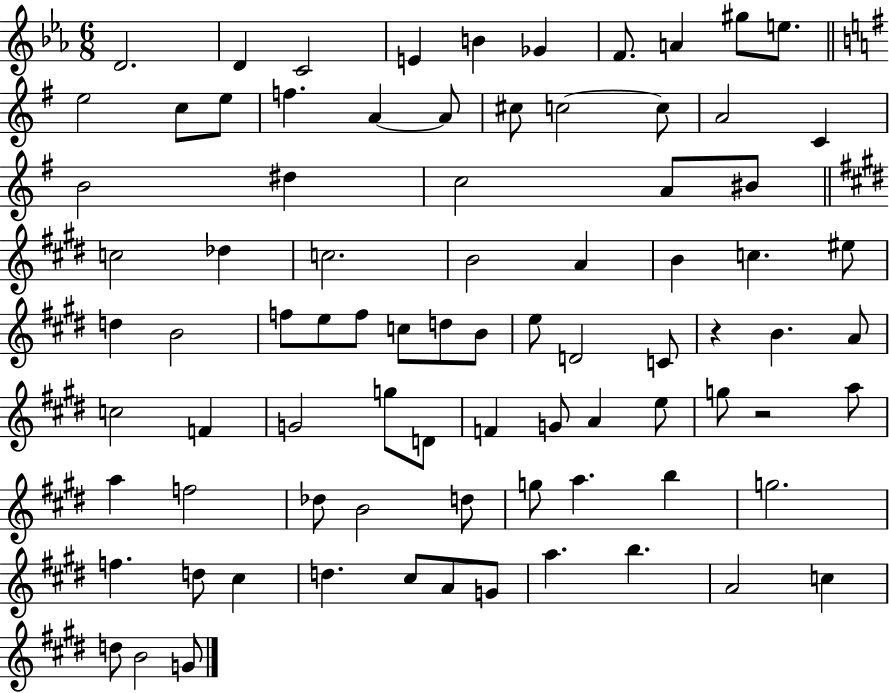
{
  \clef treble
  \numericTimeSignature
  \time 6/8
  \key ees \major
  d'2. | d'4 c'2 | e'4 b'4 ges'4 | f'8. a'4 gis''8 e''8. | \break \bar "||" \break \key g \major e''2 c''8 e''8 | f''4. a'4~ a'8 | cis''8 c''2~ c''8 | a'2 c'4 | \break b'2 dis''4 | c''2 a'8 bis'8 | \bar "||" \break \key e \major c''2 des''4 | c''2. | b'2 a'4 | b'4 c''4. eis''8 | \break d''4 b'2 | f''8 e''8 f''8 c''8 d''8 b'8 | e''8 d'2 c'8 | r4 b'4. a'8 | \break c''2 f'4 | g'2 g''8 d'8 | f'4 g'8 a'4 e''8 | g''8 r2 a''8 | \break a''4 f''2 | des''8 b'2 d''8 | g''8 a''4. b''4 | g''2. | \break f''4. d''8 cis''4 | d''4. cis''8 a'8 g'8 | a''4. b''4. | a'2 c''4 | \break d''8 b'2 g'8 | \bar "|."
}